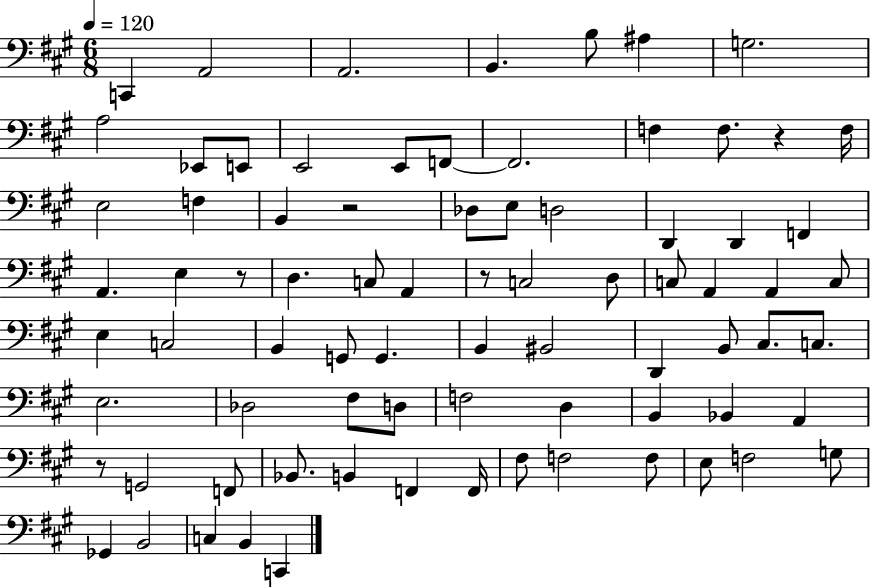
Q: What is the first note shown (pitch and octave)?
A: C2